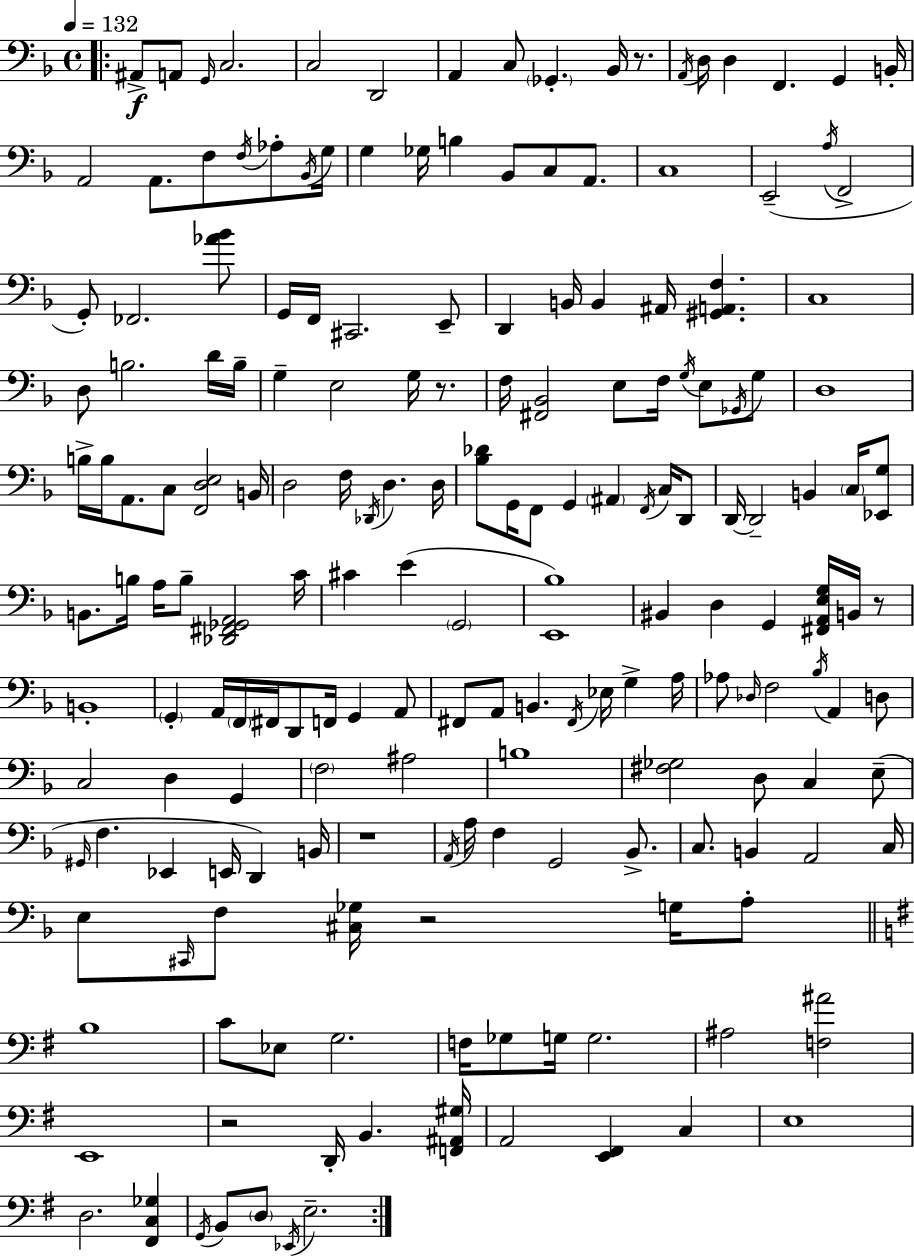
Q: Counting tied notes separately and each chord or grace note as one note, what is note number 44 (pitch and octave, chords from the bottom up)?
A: A#2